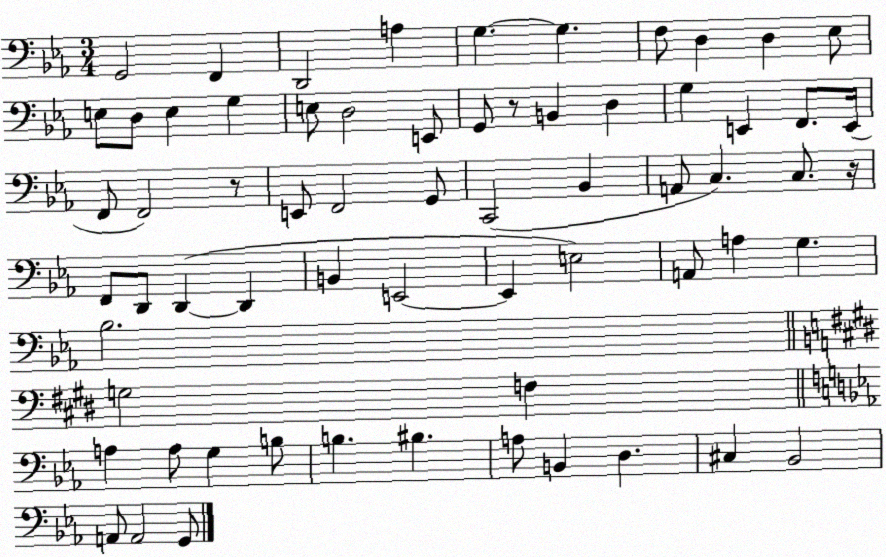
X:1
T:
M:3/4
L:1/8
K:Eb clef=bass
G,,4 F,,2 | D,,4 =A,2 | G,3- G,3 | F, D,2 D,2 E, |
=E, D, =E,2 G,2 | =E, D,4 =E,, | G,, z =B,,2 D,2 | G,2 =E,,2 F,,3/2 (=E,,/2 |
F,, F,,4) z | =E,, F,,4 G,, | (C,,4 B,,2 | =A,, C,3) C,3/2 z/2 |
F,, D,, (D,,2- D,,2 | =B,,2 =E,,4- | =E,,2 =E,4) | =A,, =A,2 G,3 |
B,6 ||
K:E clef=bass
=G,4 =F,2 ||
K:Eb clef=bass
=A,2 =A, G,2 =B, | =B,3 ^B,3 | =A, =B,,2 D,3 | ^C,2 B,,4 |
=A,, =A,,4 G,, |]